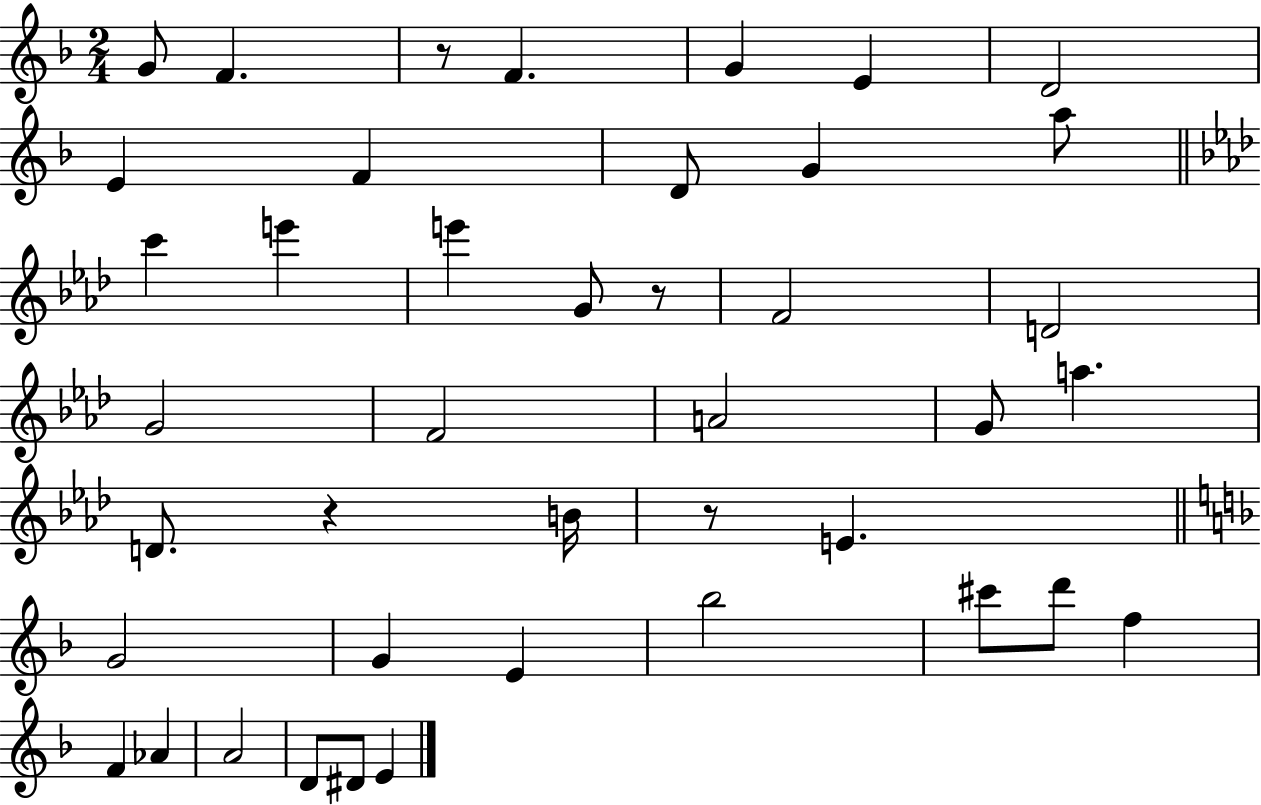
G4/e F4/q. R/e F4/q. G4/q E4/q D4/h E4/q F4/q D4/e G4/q A5/e C6/q E6/q E6/q G4/e R/e F4/h D4/h G4/h F4/h A4/h G4/e A5/q. D4/e. R/q B4/s R/e E4/q. G4/h G4/q E4/q Bb5/h C#6/e D6/e F5/q F4/q Ab4/q A4/h D4/e D#4/e E4/q